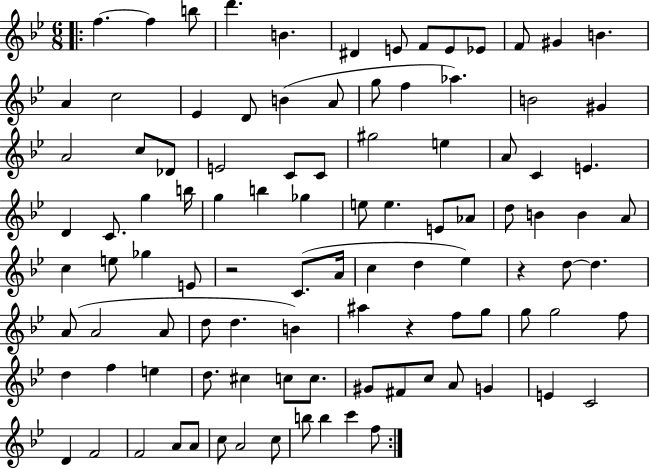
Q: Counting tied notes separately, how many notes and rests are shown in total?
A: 102